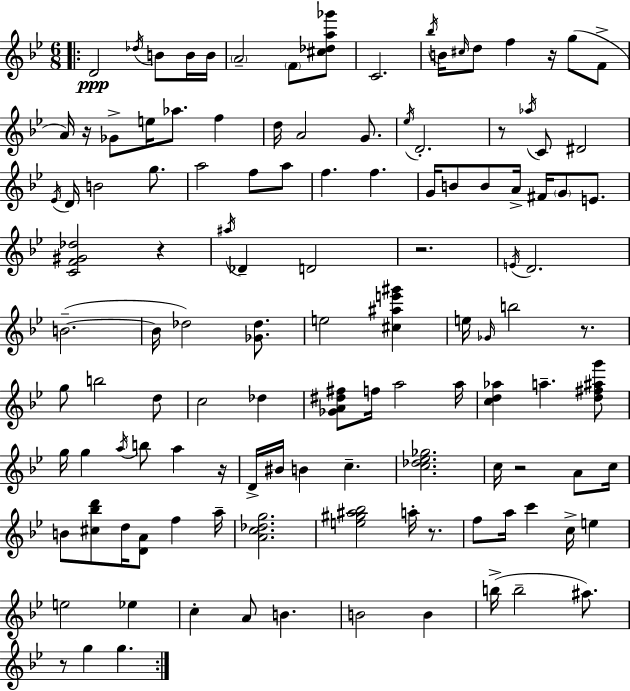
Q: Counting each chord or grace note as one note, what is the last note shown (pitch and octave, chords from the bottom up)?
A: G5